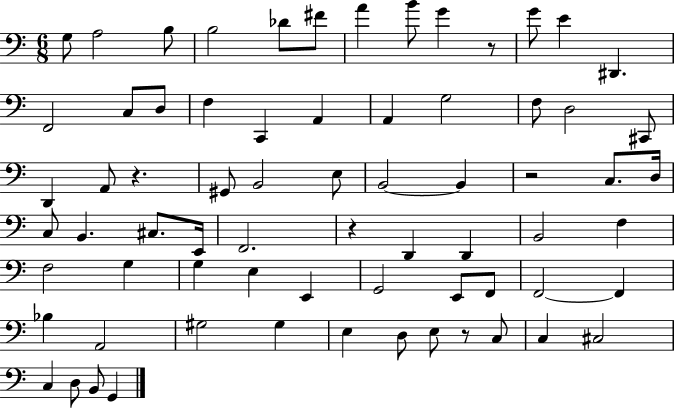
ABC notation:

X:1
T:
M:6/8
L:1/8
K:C clef=bass
G, A,4 B, | B,4 _D ^F | A2 B G2 z | G E2 ^D,,3 |
F,,4 C, D, | F,2 C,,2 A,,2 | A,,2 G,4 | F, D,4 ^C,, |
D,,2 A,, z3 | ^G,, B,,4 E, | B,,4- B,,2 | z4 C,3/2 D,/2 |
C, B,,3 ^C,3/2 E,,/2 | F,,6 | z2 D,,2 D,,2 | B,,4 F,2 |
F,4 G,2 | G,2 E,2 E,,2 | G,,4 E,, F,, | F,,4- F,,2 |
_B,2 A,,4 | ^G,4 ^G,2 | E,2 D, E, z C, | C,2 ^C,4 |
C,2 D, B,, G,,2 |]